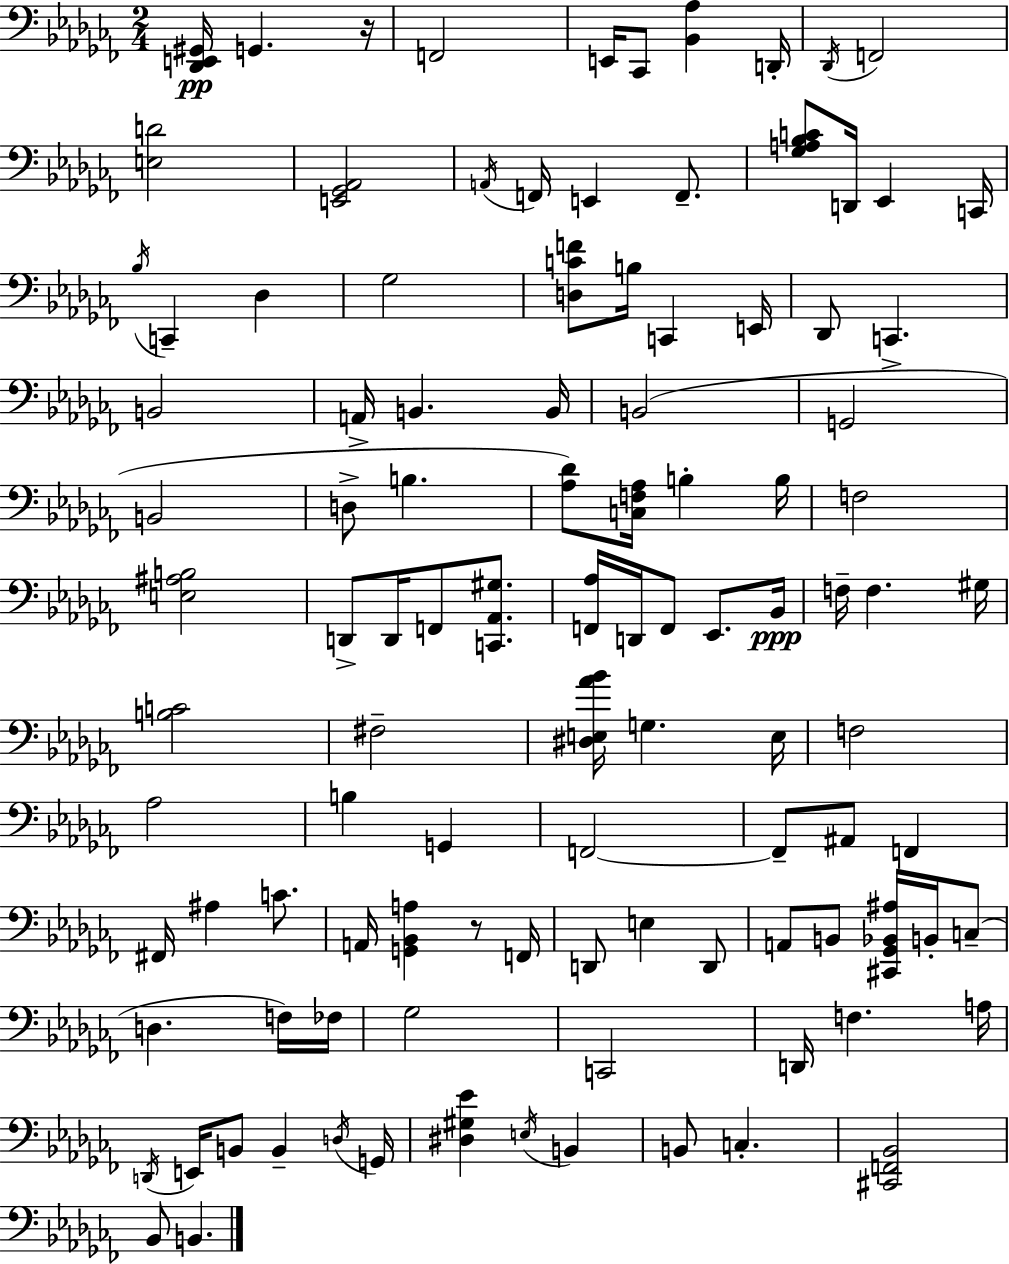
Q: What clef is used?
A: bass